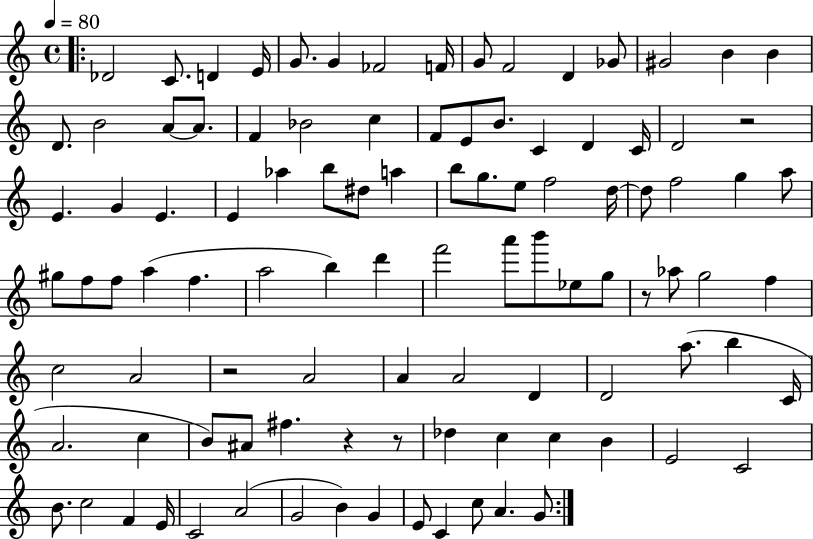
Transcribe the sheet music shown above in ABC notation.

X:1
T:
M:C
L:1/8
Q:1/4=80
K:C
|: _D4 C3/2 =D2 E/2 | G3/2 G2 _F4 =F/2 | G F4 D2 _G | ^G4 B2 B2 |
D3/2 B4 A- A3/2 | F2 _B4 c2 | F E B3/2 C2 D2 C/2 | D4 z4 |
E3 G2 E3 | E2 _a2 b ^d =a2 | b g3/2 e f4 d/2- | d f4 g2 a |
^g f f (a2 f3 | a4 b2) d'2 | f'4 a' b' _e g | z _a g4 f2 |
c4 A4 | z4 A4 | A2 A4 D2 | D4 (a3/2 b2 C/2 |
A6 c2 | B) ^A ^f3 z2 z | _d2 c2 c2 B2 | E4 C4 |
B3/2 c4 F2 E/2 | C4 (A4 | G4 B2) G2 | E C2 c A3 G :|